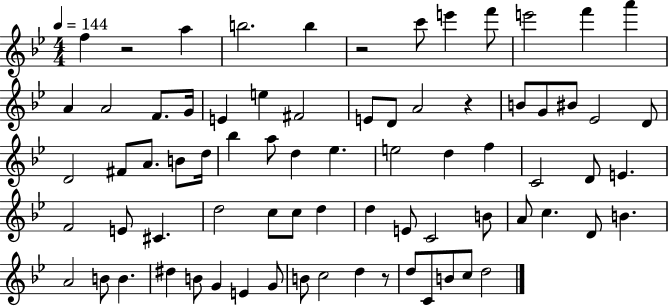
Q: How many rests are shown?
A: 4